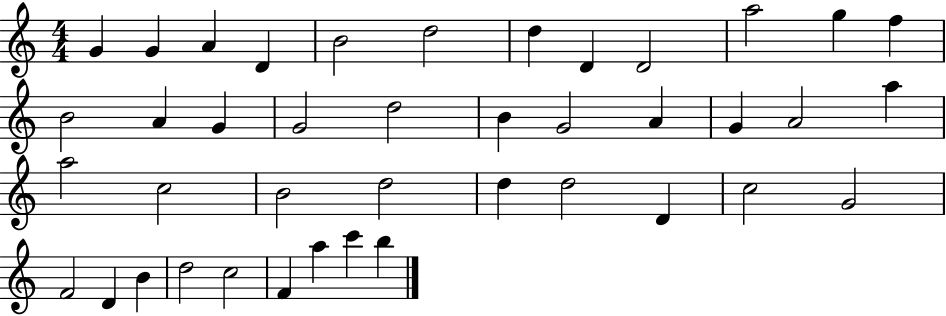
{
  \clef treble
  \numericTimeSignature
  \time 4/4
  \key c \major
  g'4 g'4 a'4 d'4 | b'2 d''2 | d''4 d'4 d'2 | a''2 g''4 f''4 | \break b'2 a'4 g'4 | g'2 d''2 | b'4 g'2 a'4 | g'4 a'2 a''4 | \break a''2 c''2 | b'2 d''2 | d''4 d''2 d'4 | c''2 g'2 | \break f'2 d'4 b'4 | d''2 c''2 | f'4 a''4 c'''4 b''4 | \bar "|."
}